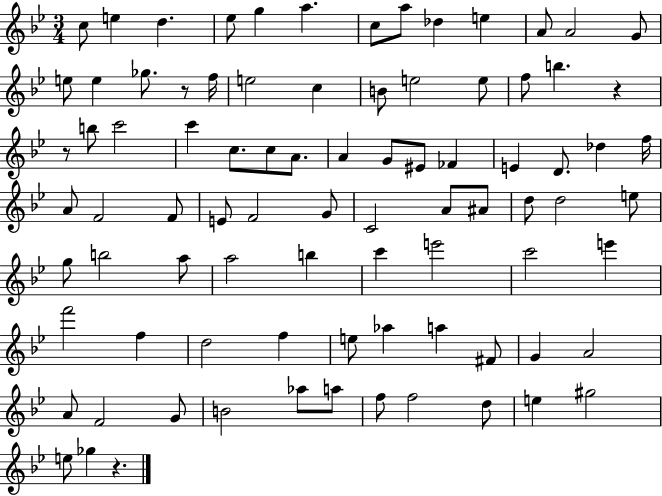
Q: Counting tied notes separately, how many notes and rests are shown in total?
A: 86